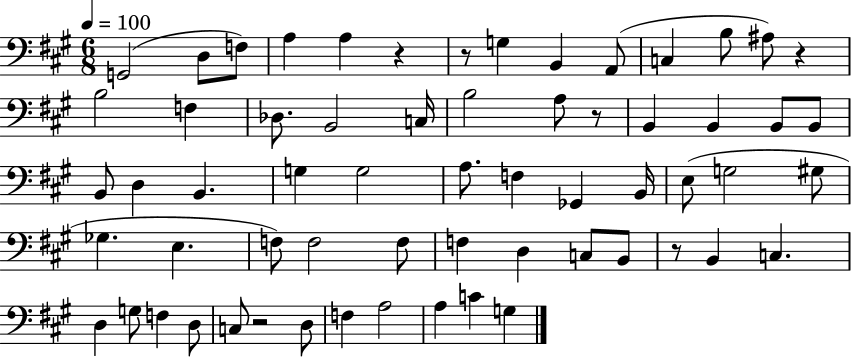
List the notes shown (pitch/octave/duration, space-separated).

G2/h D3/e F3/e A3/q A3/q R/q R/e G3/q B2/q A2/e C3/q B3/e A#3/e R/q B3/h F3/q Db3/e. B2/h C3/s B3/h A3/e R/e B2/q B2/q B2/e B2/e B2/e D3/q B2/q. G3/q G3/h A3/e. F3/q Gb2/q B2/s E3/e G3/h G#3/e Gb3/q. E3/q. F3/e F3/h F3/e F3/q D3/q C3/e B2/e R/e B2/q C3/q. D3/q G3/e F3/q D3/e C3/e R/h D3/e F3/q A3/h A3/q C4/q G3/q